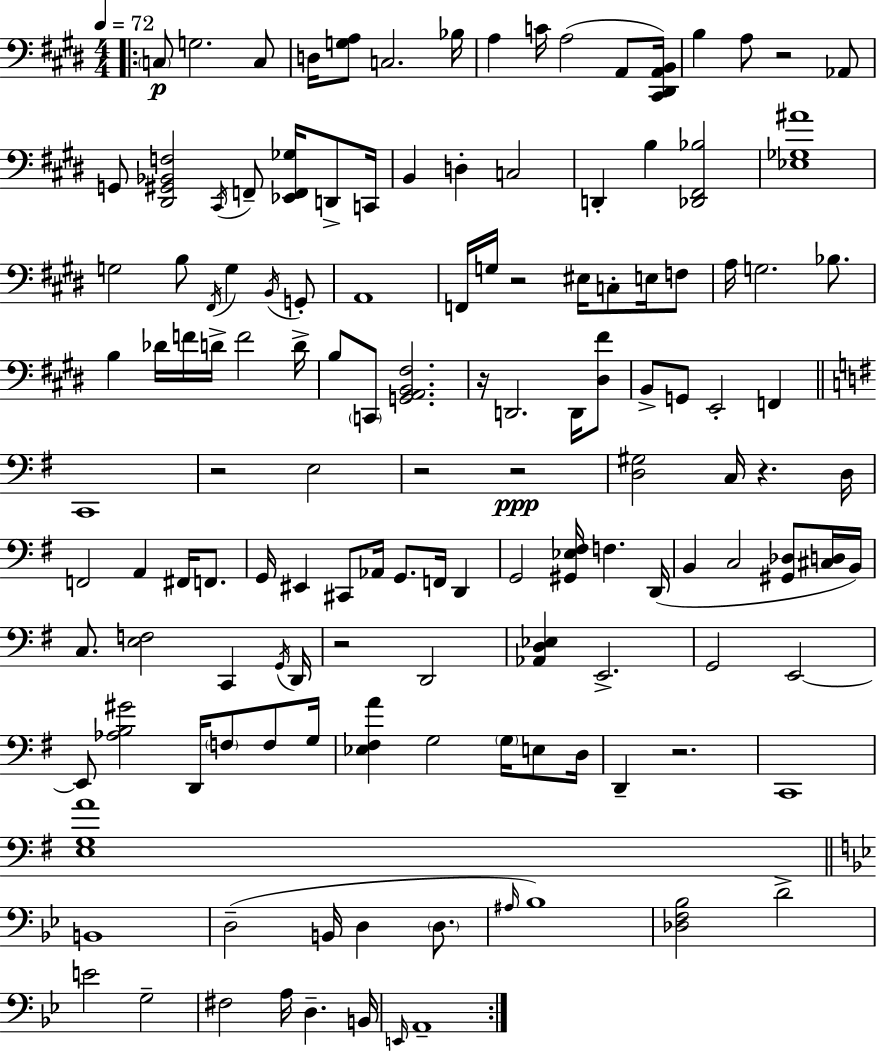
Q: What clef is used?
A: bass